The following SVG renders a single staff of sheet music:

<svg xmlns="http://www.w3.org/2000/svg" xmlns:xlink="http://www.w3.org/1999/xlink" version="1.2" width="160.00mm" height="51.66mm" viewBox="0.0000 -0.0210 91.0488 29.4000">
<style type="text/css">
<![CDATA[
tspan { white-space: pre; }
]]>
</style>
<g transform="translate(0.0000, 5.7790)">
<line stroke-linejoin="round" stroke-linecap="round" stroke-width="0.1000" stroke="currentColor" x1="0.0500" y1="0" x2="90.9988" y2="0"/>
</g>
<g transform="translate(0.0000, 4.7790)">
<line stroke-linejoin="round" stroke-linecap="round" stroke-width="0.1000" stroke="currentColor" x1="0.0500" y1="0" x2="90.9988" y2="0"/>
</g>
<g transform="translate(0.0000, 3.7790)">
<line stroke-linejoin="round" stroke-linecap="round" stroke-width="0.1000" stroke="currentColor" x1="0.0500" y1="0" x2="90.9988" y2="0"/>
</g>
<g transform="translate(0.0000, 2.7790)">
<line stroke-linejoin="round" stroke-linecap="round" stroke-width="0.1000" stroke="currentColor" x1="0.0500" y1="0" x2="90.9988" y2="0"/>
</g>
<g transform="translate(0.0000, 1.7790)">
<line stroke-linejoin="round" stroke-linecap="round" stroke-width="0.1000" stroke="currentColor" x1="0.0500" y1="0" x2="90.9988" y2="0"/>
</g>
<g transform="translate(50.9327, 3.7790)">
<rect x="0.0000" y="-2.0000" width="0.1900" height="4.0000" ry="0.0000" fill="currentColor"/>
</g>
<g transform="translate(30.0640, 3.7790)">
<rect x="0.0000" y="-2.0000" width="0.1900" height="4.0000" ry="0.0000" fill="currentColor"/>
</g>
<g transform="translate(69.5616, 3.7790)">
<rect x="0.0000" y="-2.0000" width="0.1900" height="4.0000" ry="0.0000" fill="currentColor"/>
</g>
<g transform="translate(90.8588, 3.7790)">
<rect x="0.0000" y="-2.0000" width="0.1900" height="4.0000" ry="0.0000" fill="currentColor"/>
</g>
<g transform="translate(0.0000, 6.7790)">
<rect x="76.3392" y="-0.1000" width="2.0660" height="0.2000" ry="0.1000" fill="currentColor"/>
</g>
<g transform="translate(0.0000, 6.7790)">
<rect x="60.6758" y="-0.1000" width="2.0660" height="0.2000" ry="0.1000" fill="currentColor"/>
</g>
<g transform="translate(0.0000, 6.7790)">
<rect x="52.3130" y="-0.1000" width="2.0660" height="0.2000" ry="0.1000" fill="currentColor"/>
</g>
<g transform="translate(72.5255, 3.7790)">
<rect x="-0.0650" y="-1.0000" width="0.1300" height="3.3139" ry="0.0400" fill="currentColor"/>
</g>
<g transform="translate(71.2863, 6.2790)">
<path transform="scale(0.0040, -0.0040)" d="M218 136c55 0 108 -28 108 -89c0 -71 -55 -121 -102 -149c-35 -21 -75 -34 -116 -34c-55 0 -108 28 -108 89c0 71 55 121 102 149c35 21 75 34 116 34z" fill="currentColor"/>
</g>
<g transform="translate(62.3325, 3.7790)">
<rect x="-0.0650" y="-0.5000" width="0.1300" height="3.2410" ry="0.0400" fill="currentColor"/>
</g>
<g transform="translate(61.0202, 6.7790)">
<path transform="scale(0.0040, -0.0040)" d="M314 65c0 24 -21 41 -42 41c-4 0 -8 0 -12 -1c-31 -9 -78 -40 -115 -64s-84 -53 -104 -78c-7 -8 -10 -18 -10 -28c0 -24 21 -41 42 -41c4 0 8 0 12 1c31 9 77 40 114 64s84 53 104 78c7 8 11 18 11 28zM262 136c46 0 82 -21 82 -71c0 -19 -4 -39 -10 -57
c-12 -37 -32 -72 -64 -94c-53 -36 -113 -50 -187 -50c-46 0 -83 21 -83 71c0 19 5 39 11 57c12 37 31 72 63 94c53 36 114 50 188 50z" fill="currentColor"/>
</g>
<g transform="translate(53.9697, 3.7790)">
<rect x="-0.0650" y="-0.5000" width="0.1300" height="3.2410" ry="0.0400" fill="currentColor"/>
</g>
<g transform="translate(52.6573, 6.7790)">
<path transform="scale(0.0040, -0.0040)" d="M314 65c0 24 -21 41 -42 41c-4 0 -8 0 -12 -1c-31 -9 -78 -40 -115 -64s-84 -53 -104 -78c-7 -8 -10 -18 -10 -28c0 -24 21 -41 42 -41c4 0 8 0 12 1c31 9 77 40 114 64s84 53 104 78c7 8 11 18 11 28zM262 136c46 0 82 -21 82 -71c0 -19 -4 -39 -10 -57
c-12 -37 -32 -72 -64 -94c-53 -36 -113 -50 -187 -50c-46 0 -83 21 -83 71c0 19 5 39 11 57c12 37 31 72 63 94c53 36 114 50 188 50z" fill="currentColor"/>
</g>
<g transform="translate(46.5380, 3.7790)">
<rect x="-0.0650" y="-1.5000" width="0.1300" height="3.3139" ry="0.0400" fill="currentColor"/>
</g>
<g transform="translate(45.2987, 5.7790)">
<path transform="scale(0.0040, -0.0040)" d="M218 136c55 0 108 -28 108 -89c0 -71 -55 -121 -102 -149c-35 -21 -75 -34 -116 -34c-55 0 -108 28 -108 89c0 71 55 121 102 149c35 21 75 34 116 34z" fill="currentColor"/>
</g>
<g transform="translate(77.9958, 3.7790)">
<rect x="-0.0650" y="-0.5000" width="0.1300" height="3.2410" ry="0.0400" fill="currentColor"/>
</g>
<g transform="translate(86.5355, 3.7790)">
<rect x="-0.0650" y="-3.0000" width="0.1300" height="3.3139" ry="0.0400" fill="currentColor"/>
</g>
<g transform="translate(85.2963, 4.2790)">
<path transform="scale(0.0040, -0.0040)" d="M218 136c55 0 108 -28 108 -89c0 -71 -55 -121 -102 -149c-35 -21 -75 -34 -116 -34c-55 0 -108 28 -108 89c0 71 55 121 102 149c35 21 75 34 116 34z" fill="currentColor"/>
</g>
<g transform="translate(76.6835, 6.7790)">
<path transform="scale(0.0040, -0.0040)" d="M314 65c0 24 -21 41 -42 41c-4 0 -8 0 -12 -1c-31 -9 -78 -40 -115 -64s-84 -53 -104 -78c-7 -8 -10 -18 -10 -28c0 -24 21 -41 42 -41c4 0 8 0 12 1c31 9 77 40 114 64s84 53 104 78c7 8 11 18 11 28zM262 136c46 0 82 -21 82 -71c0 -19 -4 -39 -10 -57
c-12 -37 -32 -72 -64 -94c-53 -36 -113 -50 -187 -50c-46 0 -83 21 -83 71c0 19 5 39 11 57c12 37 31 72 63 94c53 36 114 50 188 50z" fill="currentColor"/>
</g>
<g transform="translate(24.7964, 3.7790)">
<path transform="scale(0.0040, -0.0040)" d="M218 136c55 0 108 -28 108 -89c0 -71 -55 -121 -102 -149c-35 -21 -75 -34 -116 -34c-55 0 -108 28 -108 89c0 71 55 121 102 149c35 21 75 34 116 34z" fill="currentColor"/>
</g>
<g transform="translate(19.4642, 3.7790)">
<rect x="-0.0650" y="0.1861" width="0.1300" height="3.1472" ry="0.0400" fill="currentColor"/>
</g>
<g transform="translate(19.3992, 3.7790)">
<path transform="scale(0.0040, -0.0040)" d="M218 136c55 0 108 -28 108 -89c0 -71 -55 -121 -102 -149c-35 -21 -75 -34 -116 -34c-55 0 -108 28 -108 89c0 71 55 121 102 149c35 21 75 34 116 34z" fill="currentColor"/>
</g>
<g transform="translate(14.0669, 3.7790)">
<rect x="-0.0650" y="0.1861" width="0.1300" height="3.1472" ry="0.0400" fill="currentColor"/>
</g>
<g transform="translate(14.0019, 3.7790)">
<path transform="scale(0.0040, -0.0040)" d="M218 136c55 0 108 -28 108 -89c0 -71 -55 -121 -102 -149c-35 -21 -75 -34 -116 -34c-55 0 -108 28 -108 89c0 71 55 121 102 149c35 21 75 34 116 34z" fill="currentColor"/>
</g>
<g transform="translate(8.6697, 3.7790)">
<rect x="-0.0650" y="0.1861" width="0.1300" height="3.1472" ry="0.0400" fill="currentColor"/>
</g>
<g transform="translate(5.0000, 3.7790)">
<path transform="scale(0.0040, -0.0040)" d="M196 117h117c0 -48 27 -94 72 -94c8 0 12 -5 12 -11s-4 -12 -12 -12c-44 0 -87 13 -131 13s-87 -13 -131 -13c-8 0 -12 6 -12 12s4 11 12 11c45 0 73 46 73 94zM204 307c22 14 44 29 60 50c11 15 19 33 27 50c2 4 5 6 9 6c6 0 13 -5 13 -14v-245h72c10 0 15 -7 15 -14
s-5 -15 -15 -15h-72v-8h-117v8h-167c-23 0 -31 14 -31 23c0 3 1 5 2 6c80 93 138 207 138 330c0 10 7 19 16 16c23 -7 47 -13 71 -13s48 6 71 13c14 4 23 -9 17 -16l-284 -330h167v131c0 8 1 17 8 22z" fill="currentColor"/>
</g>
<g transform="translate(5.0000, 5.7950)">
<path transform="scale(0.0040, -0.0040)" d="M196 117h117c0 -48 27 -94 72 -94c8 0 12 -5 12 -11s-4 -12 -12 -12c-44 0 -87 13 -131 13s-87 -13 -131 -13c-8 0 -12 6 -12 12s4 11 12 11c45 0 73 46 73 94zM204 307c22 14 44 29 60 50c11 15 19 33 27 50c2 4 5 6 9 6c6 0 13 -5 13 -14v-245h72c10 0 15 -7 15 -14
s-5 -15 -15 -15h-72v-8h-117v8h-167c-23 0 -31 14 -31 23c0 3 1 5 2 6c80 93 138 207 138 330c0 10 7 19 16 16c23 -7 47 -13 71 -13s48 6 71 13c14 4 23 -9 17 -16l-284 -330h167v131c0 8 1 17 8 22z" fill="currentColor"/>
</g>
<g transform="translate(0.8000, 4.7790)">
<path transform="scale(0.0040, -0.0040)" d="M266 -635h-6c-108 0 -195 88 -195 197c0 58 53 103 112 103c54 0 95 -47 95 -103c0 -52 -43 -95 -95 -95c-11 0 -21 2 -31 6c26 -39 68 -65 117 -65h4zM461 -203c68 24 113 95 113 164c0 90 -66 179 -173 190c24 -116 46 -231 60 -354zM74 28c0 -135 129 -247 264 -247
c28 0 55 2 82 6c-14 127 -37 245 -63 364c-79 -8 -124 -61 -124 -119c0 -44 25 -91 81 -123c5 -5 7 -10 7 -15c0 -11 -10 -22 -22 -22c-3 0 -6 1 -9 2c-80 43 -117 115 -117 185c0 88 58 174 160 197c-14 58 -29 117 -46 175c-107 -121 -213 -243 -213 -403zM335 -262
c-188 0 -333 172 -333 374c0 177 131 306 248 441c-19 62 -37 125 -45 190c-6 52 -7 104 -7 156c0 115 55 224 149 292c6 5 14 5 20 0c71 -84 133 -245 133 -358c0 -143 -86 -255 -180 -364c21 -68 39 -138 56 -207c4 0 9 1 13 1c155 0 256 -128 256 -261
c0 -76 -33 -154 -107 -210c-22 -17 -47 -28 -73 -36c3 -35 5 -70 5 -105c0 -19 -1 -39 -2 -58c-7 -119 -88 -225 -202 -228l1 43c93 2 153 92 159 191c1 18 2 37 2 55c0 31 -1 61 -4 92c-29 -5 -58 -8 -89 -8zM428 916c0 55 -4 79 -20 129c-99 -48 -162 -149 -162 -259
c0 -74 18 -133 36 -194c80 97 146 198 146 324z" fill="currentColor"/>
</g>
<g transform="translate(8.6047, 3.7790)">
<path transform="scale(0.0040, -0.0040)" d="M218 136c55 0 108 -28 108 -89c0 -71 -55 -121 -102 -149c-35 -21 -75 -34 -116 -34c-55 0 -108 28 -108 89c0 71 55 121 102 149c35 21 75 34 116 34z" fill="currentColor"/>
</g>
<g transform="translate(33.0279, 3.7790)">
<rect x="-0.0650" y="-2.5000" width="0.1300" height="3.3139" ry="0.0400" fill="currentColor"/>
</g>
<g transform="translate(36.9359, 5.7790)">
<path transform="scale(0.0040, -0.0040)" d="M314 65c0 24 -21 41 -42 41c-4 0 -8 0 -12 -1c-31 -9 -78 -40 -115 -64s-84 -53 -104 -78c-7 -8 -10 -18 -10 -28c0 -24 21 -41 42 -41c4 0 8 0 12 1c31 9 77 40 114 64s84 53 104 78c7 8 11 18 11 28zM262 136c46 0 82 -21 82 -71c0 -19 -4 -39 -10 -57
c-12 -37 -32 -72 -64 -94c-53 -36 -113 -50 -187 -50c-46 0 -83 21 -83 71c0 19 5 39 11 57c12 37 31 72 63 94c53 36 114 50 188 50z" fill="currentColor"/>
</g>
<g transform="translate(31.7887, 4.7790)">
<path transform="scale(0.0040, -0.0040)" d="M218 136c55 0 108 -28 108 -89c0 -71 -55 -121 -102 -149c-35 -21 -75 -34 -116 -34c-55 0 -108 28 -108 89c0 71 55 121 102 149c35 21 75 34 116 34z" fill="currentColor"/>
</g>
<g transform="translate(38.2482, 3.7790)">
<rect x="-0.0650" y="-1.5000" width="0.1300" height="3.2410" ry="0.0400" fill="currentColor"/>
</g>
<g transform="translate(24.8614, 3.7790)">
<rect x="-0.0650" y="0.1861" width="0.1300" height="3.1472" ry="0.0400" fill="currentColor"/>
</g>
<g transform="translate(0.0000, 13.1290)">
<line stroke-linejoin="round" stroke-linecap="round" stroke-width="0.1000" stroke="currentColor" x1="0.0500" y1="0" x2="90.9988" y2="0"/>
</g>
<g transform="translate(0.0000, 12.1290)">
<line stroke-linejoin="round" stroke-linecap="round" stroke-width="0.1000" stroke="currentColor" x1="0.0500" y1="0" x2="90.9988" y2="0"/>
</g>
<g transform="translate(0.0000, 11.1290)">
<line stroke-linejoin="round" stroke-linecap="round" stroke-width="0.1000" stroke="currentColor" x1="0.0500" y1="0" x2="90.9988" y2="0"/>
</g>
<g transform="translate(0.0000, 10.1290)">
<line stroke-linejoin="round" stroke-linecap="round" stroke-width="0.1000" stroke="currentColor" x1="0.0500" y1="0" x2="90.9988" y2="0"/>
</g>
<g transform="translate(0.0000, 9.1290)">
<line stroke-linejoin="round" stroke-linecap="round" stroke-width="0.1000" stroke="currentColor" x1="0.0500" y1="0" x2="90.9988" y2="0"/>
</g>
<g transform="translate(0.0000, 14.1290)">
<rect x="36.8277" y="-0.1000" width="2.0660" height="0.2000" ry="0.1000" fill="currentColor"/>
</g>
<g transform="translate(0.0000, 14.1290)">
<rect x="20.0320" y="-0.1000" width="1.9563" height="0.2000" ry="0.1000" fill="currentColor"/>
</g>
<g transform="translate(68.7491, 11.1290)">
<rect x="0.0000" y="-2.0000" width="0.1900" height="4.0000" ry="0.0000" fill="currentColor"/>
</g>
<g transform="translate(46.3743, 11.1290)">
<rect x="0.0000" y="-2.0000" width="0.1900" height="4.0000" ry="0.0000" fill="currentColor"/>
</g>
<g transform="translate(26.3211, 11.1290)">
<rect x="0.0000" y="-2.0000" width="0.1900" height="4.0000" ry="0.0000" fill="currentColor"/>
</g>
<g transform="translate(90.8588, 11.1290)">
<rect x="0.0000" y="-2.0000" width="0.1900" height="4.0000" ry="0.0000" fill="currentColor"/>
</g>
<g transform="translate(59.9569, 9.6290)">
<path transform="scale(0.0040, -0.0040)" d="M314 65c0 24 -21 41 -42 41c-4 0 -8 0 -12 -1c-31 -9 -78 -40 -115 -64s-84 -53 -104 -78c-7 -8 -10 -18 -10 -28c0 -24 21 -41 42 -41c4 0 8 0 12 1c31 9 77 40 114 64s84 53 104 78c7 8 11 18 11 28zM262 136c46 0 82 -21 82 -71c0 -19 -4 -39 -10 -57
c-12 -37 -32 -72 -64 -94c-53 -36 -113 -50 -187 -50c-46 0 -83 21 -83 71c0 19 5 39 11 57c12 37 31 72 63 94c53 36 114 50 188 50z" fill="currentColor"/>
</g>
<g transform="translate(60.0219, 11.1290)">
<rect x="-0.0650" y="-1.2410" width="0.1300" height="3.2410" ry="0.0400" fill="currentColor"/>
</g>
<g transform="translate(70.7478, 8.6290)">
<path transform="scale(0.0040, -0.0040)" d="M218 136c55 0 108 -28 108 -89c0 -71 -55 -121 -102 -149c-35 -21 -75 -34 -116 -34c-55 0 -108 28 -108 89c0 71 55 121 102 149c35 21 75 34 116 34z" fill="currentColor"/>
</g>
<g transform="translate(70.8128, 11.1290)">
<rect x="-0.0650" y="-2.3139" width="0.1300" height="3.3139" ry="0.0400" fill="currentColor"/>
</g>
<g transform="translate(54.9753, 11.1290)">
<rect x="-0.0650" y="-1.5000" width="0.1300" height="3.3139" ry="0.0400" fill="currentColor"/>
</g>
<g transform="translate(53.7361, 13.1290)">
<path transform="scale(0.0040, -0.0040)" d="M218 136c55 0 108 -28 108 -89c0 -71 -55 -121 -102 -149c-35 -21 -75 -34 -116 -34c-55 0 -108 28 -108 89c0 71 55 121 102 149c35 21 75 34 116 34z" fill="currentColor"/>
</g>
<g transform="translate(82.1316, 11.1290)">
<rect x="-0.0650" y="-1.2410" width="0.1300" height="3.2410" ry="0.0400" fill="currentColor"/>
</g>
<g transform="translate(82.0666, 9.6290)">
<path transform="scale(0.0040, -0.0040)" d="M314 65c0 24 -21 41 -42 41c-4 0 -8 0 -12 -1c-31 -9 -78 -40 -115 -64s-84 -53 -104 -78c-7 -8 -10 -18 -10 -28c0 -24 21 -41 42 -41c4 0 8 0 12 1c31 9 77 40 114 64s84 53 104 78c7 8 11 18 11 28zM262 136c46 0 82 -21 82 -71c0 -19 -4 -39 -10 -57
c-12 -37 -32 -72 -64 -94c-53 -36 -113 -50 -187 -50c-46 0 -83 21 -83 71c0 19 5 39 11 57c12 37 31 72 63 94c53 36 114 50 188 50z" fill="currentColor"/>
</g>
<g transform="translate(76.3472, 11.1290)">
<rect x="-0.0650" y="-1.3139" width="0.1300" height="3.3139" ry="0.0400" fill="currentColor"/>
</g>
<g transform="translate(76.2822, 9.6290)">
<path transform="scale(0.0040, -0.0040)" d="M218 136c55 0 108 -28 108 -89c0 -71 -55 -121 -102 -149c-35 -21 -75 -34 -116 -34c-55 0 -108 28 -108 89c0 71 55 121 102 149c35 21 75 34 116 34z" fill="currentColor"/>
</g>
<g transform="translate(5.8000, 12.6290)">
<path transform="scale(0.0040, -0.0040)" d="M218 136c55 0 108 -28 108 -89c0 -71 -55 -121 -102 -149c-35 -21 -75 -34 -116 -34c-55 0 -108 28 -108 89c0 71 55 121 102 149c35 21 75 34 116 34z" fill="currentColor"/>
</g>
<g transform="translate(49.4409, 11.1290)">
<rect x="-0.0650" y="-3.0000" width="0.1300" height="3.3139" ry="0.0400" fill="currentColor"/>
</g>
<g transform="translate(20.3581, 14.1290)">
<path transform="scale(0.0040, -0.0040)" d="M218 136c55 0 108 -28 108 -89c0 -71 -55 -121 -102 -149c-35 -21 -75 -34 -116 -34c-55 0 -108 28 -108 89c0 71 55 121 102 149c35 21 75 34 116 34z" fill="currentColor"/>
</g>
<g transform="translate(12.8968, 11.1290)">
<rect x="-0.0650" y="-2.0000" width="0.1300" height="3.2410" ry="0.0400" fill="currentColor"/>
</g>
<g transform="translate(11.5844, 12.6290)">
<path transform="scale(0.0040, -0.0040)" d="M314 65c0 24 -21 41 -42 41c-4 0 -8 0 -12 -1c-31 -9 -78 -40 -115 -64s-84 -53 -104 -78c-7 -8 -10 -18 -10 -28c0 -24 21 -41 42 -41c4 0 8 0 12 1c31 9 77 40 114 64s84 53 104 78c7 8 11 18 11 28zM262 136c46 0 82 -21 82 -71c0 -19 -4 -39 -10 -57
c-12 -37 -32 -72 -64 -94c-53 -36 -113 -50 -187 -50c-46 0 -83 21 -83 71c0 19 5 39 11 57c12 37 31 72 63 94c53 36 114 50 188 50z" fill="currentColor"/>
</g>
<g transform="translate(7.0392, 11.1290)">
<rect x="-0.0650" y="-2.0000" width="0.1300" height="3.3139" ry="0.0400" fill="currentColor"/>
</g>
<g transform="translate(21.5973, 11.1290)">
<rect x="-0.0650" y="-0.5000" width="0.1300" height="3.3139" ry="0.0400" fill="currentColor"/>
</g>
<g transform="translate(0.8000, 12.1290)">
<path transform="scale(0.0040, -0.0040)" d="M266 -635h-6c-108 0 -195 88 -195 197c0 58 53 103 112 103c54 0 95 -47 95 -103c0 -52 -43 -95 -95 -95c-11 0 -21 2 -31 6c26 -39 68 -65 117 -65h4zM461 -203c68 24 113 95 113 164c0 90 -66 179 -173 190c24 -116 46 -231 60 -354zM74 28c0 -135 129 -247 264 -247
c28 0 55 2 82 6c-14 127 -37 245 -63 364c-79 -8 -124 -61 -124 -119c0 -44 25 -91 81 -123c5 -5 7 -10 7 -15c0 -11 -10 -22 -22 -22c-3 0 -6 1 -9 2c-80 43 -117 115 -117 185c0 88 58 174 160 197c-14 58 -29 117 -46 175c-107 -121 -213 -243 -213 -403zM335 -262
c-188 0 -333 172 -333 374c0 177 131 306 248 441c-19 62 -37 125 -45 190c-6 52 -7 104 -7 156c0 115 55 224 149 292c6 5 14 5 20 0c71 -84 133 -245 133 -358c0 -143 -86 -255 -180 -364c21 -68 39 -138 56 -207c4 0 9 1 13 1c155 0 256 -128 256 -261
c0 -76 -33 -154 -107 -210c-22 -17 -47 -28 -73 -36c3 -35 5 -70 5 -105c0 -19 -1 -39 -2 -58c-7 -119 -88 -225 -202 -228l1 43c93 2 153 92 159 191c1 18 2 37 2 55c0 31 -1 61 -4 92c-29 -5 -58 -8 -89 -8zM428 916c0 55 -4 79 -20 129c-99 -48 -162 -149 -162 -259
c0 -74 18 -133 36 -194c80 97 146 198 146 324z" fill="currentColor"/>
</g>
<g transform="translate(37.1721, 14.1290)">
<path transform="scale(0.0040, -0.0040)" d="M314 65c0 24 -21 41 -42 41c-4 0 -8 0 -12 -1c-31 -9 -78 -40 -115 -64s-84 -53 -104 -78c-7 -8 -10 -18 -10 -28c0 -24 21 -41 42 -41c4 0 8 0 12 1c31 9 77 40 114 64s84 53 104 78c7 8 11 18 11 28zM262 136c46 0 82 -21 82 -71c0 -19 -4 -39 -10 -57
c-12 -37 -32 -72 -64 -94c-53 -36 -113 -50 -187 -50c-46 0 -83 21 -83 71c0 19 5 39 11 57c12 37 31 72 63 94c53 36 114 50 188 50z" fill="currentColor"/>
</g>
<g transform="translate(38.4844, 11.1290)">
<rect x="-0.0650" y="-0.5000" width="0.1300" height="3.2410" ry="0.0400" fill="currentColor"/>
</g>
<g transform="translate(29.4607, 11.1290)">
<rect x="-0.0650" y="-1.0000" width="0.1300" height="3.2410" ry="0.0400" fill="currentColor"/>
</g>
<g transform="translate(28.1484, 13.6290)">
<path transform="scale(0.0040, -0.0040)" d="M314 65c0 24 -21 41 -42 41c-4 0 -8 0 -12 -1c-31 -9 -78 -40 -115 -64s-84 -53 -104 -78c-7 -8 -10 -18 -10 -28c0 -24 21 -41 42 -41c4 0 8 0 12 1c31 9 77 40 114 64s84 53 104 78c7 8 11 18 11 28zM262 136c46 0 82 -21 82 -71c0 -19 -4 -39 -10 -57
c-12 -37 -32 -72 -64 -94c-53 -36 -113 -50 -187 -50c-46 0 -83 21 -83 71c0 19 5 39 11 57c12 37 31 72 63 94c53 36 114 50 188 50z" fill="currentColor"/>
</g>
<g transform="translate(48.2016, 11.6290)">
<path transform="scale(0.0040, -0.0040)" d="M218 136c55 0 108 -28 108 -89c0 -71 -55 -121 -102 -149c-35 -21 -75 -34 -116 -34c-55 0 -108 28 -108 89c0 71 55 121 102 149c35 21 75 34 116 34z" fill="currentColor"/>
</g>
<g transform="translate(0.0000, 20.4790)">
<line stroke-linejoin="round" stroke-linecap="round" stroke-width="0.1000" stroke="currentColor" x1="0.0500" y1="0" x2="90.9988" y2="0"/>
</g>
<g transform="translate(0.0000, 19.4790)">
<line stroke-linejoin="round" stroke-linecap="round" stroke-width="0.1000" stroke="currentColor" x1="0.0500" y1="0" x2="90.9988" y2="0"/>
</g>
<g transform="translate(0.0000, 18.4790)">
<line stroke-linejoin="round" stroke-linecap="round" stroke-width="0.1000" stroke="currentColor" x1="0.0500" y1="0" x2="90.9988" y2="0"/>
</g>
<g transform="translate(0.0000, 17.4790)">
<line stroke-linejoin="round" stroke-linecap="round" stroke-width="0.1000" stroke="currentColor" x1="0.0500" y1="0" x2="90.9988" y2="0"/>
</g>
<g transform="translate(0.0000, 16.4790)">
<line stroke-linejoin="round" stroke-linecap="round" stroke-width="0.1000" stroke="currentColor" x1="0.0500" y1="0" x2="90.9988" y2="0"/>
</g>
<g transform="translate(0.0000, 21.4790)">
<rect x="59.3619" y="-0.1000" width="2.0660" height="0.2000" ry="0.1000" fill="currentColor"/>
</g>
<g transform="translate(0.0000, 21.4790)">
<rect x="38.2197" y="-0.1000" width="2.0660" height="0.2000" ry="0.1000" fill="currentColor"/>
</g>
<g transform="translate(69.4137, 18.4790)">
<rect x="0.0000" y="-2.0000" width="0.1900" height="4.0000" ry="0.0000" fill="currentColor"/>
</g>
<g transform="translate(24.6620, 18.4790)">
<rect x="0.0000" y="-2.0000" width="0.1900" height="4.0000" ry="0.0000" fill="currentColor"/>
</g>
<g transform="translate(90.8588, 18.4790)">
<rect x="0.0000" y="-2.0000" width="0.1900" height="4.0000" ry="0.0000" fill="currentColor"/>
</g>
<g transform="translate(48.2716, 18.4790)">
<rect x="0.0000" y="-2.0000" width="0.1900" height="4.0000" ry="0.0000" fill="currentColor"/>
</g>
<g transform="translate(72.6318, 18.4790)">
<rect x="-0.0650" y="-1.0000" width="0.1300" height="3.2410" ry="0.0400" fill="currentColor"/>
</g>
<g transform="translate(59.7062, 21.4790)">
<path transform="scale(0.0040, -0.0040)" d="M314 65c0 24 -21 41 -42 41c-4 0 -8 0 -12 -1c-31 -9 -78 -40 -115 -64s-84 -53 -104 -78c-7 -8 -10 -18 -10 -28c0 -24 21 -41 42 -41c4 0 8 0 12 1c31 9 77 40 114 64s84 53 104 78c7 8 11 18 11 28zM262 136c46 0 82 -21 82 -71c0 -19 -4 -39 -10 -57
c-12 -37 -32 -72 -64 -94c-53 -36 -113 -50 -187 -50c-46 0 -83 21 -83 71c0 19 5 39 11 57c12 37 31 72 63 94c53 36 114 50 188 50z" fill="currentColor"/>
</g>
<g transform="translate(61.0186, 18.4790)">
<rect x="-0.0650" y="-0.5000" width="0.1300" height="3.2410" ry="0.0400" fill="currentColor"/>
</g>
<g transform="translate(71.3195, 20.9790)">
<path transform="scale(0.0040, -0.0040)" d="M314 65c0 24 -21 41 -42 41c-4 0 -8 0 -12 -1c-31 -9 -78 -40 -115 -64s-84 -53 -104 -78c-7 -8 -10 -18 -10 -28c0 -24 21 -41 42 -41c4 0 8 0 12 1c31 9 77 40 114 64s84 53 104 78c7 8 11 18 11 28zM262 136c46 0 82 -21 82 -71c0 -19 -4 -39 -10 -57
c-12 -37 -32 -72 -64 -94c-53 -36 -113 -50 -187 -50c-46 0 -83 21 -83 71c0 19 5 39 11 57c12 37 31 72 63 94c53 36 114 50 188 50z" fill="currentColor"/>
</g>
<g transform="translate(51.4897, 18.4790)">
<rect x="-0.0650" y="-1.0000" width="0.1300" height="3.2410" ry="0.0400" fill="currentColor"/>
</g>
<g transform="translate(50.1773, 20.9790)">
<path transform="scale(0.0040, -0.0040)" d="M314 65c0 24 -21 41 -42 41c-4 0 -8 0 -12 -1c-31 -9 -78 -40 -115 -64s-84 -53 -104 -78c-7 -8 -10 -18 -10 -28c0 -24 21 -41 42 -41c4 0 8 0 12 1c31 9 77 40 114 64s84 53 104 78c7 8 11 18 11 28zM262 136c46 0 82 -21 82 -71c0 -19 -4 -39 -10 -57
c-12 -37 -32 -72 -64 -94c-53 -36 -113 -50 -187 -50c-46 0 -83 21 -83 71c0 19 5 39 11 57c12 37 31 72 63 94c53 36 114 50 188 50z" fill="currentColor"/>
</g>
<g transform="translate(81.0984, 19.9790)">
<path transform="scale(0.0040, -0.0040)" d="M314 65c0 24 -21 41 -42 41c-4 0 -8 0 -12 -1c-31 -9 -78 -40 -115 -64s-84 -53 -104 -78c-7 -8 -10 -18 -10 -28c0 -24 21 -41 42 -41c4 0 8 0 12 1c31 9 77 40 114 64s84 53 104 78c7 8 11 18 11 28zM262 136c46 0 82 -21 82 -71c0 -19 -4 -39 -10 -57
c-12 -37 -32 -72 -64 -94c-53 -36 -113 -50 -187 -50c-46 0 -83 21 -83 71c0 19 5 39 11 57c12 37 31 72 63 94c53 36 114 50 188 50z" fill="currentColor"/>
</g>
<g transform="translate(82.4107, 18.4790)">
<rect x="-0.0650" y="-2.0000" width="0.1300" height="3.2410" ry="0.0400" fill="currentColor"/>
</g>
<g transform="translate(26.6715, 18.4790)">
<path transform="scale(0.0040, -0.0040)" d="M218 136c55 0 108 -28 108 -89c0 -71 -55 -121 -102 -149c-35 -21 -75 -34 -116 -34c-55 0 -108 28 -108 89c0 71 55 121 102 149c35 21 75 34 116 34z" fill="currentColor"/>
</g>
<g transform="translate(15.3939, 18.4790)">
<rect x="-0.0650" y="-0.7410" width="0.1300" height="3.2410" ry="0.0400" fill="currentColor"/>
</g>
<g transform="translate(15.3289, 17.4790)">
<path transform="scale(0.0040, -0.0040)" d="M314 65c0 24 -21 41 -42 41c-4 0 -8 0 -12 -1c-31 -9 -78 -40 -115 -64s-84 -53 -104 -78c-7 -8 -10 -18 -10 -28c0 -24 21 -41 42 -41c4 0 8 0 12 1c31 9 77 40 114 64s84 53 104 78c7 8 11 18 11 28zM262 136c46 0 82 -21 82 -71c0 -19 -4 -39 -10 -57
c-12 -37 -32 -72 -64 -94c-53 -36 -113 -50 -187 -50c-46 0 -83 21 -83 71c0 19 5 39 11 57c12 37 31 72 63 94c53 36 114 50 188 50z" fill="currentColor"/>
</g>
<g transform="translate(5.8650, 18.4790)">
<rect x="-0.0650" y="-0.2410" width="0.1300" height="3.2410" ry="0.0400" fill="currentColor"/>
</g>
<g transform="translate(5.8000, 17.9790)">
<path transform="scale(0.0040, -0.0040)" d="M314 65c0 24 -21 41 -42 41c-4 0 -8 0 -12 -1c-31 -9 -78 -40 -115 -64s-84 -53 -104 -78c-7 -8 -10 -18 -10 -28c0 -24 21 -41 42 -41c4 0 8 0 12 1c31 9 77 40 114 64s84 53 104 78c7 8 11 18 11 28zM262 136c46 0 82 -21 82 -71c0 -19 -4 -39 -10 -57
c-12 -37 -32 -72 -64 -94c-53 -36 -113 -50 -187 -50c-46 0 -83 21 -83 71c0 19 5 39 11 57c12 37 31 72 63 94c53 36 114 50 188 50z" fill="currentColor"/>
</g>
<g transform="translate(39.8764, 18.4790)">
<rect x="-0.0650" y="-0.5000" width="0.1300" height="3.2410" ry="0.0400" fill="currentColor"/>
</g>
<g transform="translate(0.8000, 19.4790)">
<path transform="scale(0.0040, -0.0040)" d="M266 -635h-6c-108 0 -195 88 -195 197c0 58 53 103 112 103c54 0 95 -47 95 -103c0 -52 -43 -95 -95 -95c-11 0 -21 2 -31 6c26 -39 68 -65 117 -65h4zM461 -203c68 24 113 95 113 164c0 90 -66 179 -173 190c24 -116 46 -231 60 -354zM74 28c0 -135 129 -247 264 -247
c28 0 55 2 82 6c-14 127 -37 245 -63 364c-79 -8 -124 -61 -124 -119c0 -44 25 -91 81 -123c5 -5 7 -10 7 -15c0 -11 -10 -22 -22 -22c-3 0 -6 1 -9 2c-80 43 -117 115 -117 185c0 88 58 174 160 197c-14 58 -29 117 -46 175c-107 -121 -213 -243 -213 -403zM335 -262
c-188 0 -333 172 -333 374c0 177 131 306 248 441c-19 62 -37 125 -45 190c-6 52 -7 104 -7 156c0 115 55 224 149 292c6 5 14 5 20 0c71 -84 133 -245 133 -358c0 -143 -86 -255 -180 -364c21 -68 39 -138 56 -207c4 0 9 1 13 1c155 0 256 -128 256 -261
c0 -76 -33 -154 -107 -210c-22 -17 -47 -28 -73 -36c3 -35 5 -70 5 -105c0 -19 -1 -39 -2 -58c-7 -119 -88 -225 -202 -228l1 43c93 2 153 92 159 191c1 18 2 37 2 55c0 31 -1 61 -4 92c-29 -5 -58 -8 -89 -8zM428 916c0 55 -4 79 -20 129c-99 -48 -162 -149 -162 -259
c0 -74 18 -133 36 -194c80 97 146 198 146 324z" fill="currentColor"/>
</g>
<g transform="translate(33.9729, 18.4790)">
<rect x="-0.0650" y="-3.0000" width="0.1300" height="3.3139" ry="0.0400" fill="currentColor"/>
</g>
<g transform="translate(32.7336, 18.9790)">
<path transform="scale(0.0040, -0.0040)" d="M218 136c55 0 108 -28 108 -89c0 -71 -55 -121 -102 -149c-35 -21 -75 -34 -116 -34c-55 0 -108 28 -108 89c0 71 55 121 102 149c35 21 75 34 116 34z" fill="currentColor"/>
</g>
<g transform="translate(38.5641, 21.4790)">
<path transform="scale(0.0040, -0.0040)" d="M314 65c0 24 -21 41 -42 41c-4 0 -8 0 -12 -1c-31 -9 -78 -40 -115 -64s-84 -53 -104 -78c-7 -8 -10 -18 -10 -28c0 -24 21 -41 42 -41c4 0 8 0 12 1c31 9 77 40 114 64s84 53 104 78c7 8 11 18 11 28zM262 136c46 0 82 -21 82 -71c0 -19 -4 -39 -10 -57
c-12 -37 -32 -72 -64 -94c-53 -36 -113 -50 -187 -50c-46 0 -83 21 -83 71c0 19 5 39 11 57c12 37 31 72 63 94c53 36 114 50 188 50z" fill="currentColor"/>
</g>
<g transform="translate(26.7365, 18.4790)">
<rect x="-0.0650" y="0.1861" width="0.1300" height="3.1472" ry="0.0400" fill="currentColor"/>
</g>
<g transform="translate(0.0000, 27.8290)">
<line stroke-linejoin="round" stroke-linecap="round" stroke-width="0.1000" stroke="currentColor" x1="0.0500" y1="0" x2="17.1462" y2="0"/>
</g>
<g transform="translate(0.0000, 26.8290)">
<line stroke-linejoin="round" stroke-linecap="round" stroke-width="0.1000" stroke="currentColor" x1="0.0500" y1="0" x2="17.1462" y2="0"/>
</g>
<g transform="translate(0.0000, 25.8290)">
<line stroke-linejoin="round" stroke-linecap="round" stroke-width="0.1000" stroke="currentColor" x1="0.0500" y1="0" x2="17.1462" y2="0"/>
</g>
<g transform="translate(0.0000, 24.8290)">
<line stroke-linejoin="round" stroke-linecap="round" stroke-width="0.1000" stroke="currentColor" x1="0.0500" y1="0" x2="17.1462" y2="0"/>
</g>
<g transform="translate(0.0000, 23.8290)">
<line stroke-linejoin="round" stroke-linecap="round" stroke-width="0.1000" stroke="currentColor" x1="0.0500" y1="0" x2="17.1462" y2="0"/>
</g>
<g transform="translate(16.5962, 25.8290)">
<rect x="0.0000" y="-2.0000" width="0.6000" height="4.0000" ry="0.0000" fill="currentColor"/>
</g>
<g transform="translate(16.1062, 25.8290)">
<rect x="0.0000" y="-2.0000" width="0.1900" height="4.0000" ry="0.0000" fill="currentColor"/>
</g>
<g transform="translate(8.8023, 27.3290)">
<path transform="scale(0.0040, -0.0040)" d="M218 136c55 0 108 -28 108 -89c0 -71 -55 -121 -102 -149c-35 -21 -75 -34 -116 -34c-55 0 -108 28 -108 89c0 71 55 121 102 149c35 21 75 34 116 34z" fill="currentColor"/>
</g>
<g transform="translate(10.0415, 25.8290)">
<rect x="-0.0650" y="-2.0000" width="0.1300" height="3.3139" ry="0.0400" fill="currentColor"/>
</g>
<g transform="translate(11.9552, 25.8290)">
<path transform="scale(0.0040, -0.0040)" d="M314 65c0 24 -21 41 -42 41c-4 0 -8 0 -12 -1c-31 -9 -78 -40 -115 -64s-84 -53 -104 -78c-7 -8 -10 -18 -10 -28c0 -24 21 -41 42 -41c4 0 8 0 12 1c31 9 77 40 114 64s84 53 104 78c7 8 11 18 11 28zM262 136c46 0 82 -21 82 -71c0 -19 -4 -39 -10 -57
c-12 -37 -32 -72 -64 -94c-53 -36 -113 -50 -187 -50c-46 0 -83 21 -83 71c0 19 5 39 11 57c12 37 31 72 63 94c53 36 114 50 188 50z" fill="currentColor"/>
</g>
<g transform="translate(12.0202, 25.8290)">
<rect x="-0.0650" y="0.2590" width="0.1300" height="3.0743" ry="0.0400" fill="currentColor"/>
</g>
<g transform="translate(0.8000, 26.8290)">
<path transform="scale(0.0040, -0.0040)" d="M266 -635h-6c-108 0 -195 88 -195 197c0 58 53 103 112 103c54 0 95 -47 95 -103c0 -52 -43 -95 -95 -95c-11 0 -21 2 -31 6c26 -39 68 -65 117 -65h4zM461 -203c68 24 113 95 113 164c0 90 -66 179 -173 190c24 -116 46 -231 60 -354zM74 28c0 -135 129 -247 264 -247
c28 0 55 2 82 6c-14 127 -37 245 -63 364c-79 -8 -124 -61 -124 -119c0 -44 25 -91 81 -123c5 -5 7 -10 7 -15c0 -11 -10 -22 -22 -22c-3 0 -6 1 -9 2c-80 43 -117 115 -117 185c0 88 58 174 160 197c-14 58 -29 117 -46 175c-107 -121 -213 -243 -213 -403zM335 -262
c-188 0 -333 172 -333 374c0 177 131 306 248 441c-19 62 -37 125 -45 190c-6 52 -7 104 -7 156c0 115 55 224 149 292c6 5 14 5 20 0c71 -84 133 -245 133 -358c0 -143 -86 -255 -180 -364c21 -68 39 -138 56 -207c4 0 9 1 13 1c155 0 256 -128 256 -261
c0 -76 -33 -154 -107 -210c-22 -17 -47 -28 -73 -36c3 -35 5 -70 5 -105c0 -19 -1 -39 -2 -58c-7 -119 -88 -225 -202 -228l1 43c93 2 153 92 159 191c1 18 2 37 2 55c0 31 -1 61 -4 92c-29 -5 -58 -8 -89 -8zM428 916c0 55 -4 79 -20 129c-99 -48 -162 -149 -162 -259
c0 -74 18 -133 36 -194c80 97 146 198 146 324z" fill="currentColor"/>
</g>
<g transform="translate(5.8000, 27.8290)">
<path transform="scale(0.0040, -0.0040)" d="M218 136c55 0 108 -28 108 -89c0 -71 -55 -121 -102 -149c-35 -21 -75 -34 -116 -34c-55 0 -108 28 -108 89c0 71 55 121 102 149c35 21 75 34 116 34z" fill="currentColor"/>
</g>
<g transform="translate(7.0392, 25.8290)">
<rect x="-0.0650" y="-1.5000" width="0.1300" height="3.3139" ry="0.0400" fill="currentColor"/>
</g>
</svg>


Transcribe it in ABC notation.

X:1
T:
M:4/4
L:1/8
K:C
B2 B2 B2 B2 | G2 E4 E2 | C4 C4 | D2 C4 A2 |
F2 F4 C2 | D4 C4 | A2 E2 e4 | g2 e2 e4 |
c4 d4 | B2 A2 C4 | D4 C4 | D4 F4 |
E2 F2 B4 |]